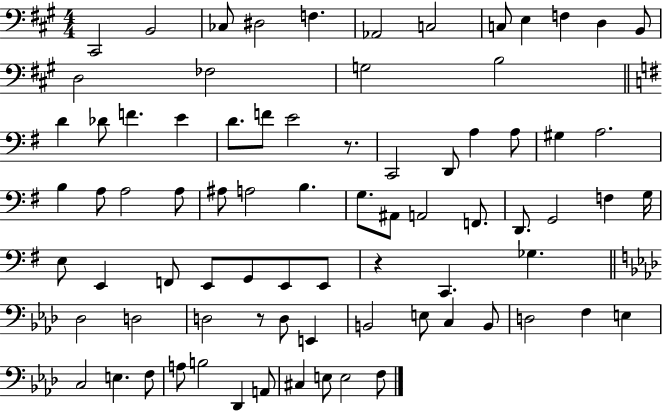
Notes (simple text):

C#2/h B2/h Cb3/e D#3/h F3/q. Ab2/h C3/h C3/e E3/q F3/q D3/q B2/e D3/h Fb3/h G3/h B3/h D4/q Db4/e F4/q. E4/q D4/e. F4/e E4/h R/e. C2/h D2/e A3/q A3/e G#3/q A3/h. B3/q A3/e A3/h A3/e A#3/e A3/h B3/q. G3/e. A#2/e A2/h F2/e. D2/e. G2/h F3/q G3/s E3/e E2/q F2/e E2/e G2/e E2/e E2/e R/q C2/q. Gb3/q. Db3/h D3/h D3/h R/e D3/e E2/q B2/h E3/e C3/q B2/e D3/h F3/q E3/q C3/h E3/q. F3/e A3/e B3/h Db2/q A2/e C#3/q E3/e E3/h F3/e